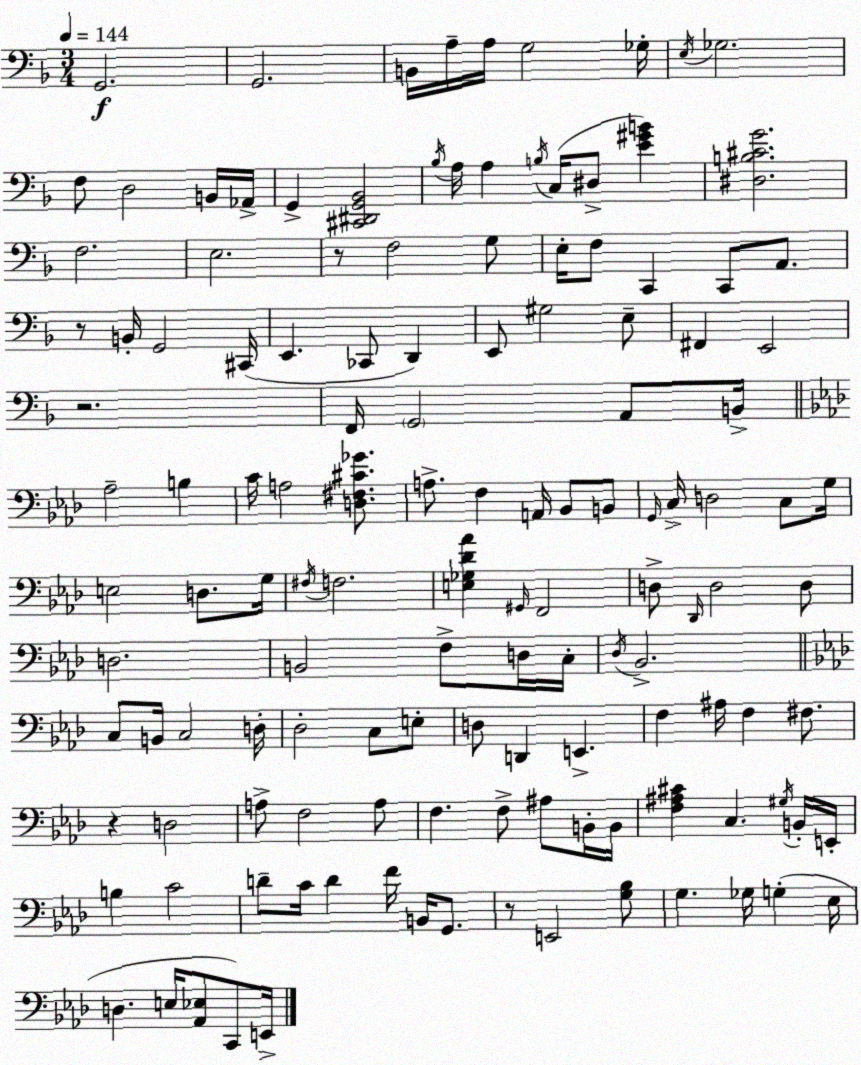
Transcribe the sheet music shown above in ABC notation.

X:1
T:
M:3/4
L:1/8
Q:1/4=144
K:Dm clef=bass
!f!G,,6 | G,,6 | =B,,/2 !tenuto!A,/2 A,/2 G,4 ._G,/2 | {/E,/2} _G,6 |
F, D,4 =B,,/2 !accent!_A,,/2 | !accent!G,,2 [^C,,^D,,G,,B,,]4 | {/B,/2} A,/2 A,2 {/=B,/2} (C,/2 !accent!^D, [E^G=B]2) | [^D,=B,^CG]6 |
F,6 | E,6 | z F,4 G, | .E,/2 F, C,,2 C,, A,,3/2 |
z .=B,,/2 G,,4 (^C,,/2 | E,,3 _C,, D,,2) | E,, ^G,4 !tenuto!E, | ^F,,2 E,,4 |
z6 | F,,/2 G,,4 A,, !accent!=B,,/2 ||
K:Ab clef=bass
!tenuto!A,4 =B,2 | C/2 =A,4 [=D,^F,^C_G]3/2 | !accent!=A,3/2 F,2 =A,,/2 B,, =B,, | {G,,/2} !accent!C,/2 =D,4 C, G,/2 |
=E,4 =D,3/2 G,/2 | {/^F,/2} =F,6 | [=E,_G,DA]2 {^G,,/2} F,,4 | !accent!=D, {_D,,/2} =D,4 =D, |
=D,6 | =B,,4 !accent!F, =D,/2 .C,/2 | {/D,/2} !accent!B,,6 ||
K:Ab clef=bass
C, =B,,/2 C,4 .=D,/2 | .D,4 C, .=E, | =D, =D,,2 !accent!=E,,3 | F,2 ^A,/2 F,2 ^F,3/2 |
z2 =D,4 | !accent!=A, F,4 =A, | F,3 !accent!F, ^A, .=B,,/2 =B,,/2 | [F,^A,^C]2 =C,3 {/^G,/2} .=B,,/2 .=E,,/2 |
=B,2 C4 | !tenuto!=D C/2 =D2 F/2 =B,,/2 G,,3/2 | z =E,,4 [G,B,] | G,3 _G,/2 (.=G,2 E,/2 |
=D,3 =E,/2 [A,,_E,] C,,) !accent!=E,,/2 |]